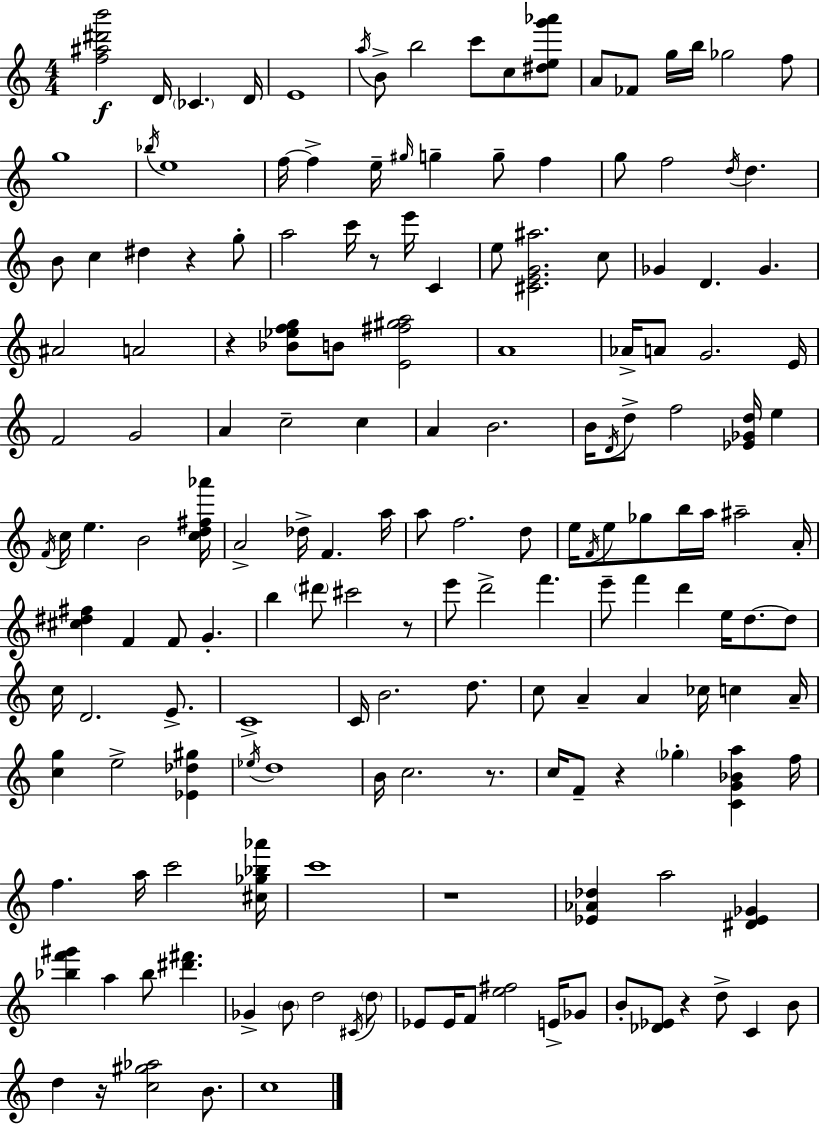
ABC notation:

X:1
T:
M:4/4
L:1/8
K:C
!f![f^a^d'b']4 =D/2 _C3 =D/2 | E8 | {/a/2} !accent!B b4 c' c [^deg'_a'] | A _F g/2 b/2 _g4 =f |
g8 | {/_b/2} e8 | f/2- !accent!f2 !tenuto!e/2 {^g/2} !tenuto!=g2 !tenuto!=g f2 | g f4 {/d/2} d3 |
B c2 ^d2 z2 .g | a4 c'/2 z e'/2 C2 | e [^CEG^a]6 =c | _G2 D3 _G3 |
^A4 =A4 | z2 [_B_efg] =B [=E^f^ga]4 | A8 | !accent!_A/2 =A G6 E/2 |
F4 G4 | A2 !tenuto!c4 c2 | A2 B6 | B/2 {/D/2} !accent!d f4 [_E_Gd]/2 =e2 |
{/F/2} c/2 e3 B4 [cd^f_a']/2 | !accent!A4 !accent!_d/2 F3 a/2 | a f6 d | e/2 {/F/2} e _g b/2 a/2 !tenuto!^a4 .=A/2 |
[^c^d^f]2 =F2 =F .G3 | b2 ^d' ^c'4 z | e' !accent!d'4 f'3 | !tenuto!e' f'2 d'2 e/2 d3/2- d |
c/2 D6 !accent!E3/2 | !accent!C8 | C/2 B6 d3/2 | c !tenuto!A2 A2 _c/2 =c2 !tenuto!A/2 |
[cg]2 !accent!e4 [_E_d^g]2 | {/_e/2} d8 | B/2 c6 z3/2 | c/2 !tenuto!F z2 ._g2 [C=G_Ba]2 f/2 |
f3 a/2 c'4 [^c_g_b_a']/2 | c'8 | z8 | [_E_A_d]2 =a4 [^D_E_G]2 |
[_bf'^g']2 a2 _b [^d'^f']3 | !accent!_G2 B d4 {/^C/2} d | _E _E/2 F [=e^f]4 !accent!=E/2 _G | .B [_D_E] z2 !accent!=d C2 B |
d2 z/2 [c^g_a]4 B3/2 | c8 |]